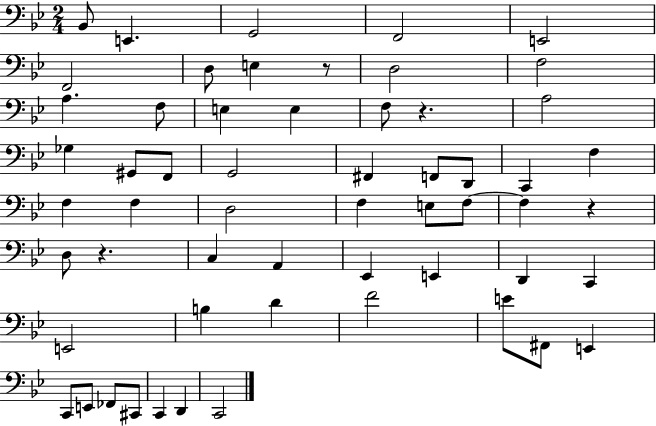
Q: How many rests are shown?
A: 4